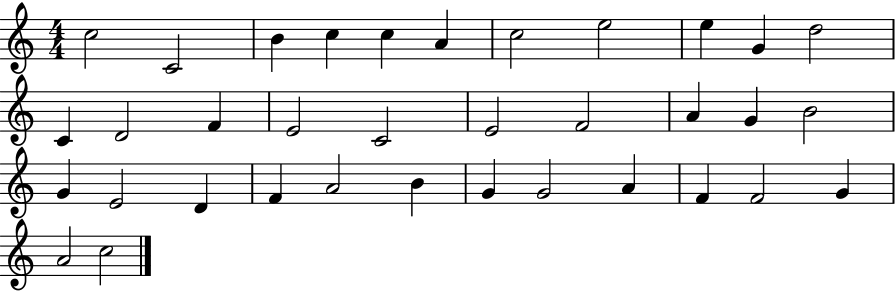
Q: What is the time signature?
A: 4/4